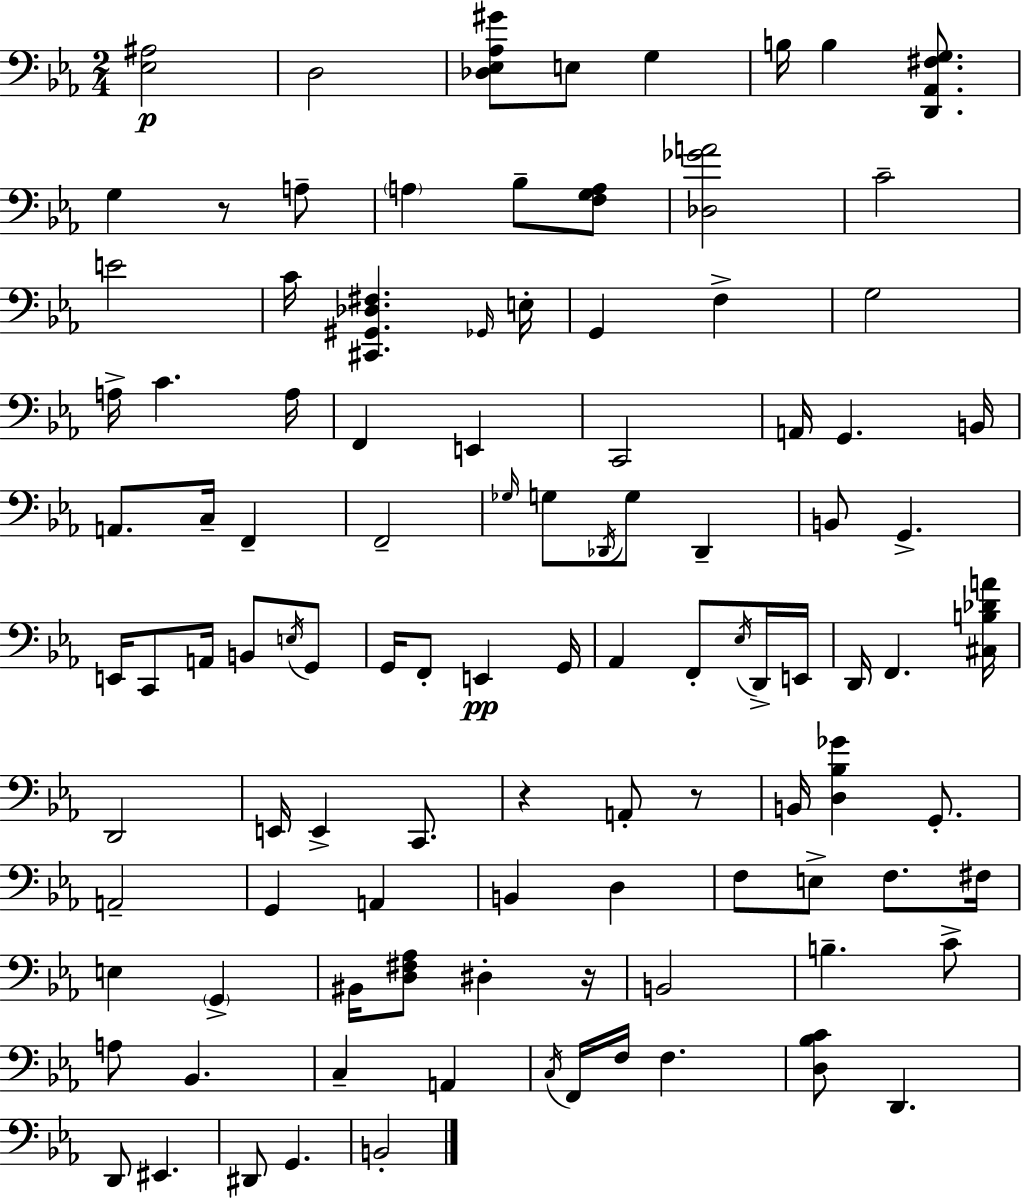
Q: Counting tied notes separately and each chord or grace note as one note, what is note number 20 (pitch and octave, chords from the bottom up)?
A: E3